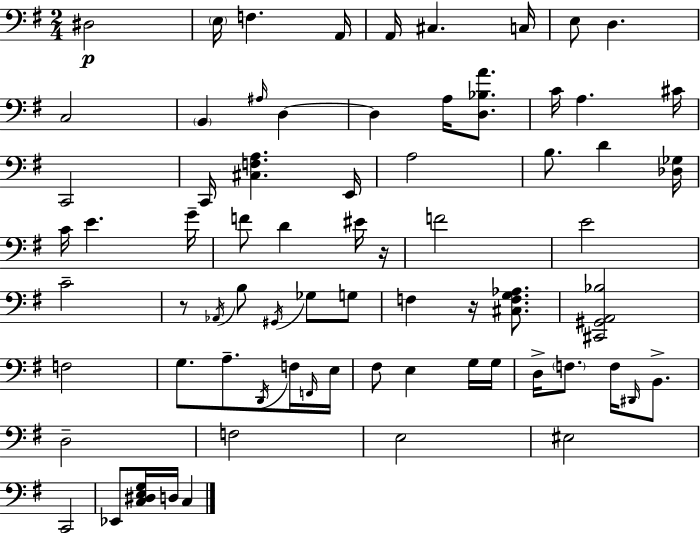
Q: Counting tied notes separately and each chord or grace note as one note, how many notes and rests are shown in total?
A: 72